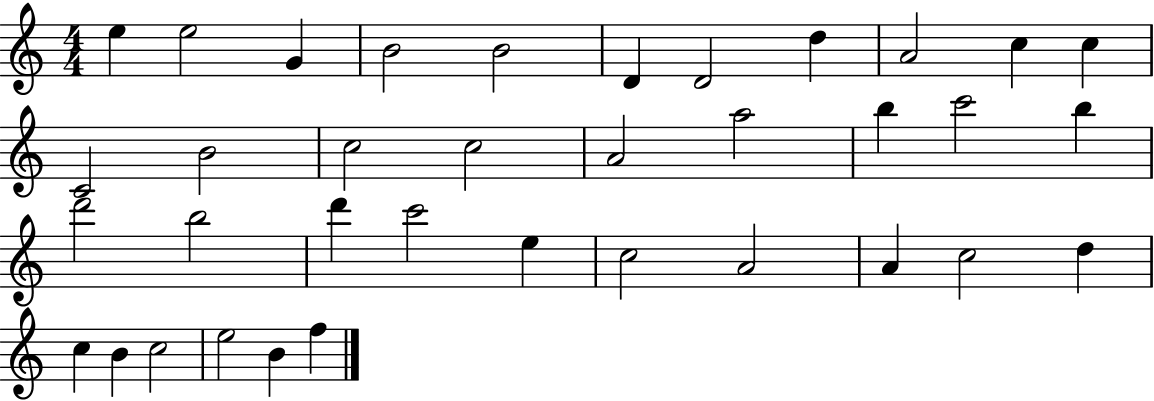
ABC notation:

X:1
T:
M:4/4
L:1/8
K:C
e2 e4 G2 | B4 B4 | D2 D4 d2 | A4 c2 c2 |
C4 B4 | c4 c4 | A4 a4 | b2 c'4 b2 |
d'4 b4 | d'2 c'4 e2 | c4 A4 | A2 c4 d2 |
c2 B2 c4 | e4 B2 f2 |]